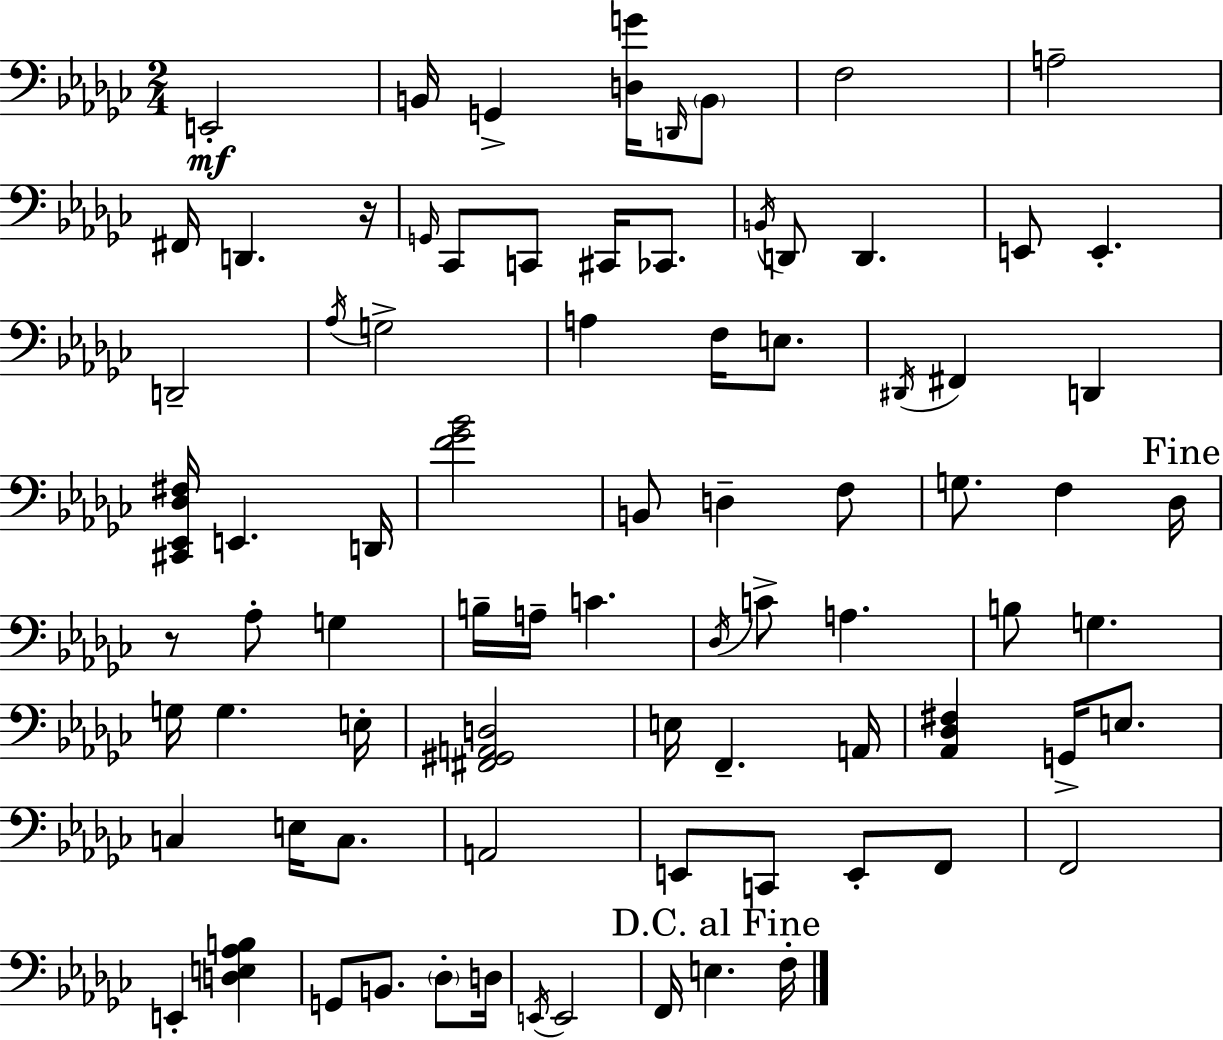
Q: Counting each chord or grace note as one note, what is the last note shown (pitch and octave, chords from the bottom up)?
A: F3